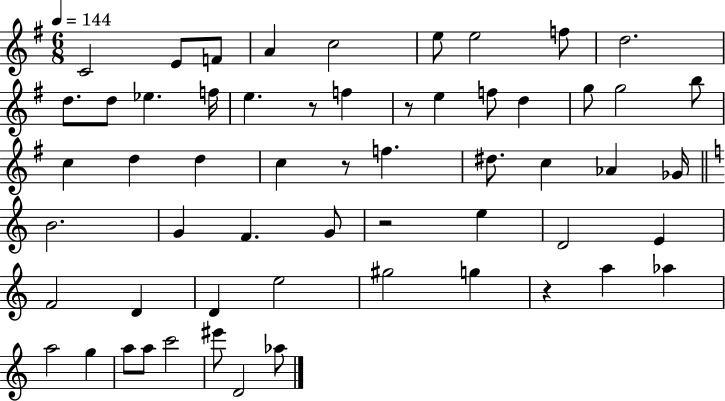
C4/h E4/e F4/e A4/q C5/h E5/e E5/h F5/e D5/h. D5/e. D5/e Eb5/q. F5/s E5/q. R/e F5/q R/e E5/q F5/e D5/q G5/e G5/h B5/e C5/q D5/q D5/q C5/q R/e F5/q. D#5/e. C5/q Ab4/q Gb4/s B4/h. G4/q F4/q. G4/e R/h E5/q D4/h E4/q F4/h D4/q D4/q E5/h G#5/h G5/q R/q A5/q Ab5/q A5/h G5/q A5/e A5/e C6/h E#6/e D4/h Ab5/e